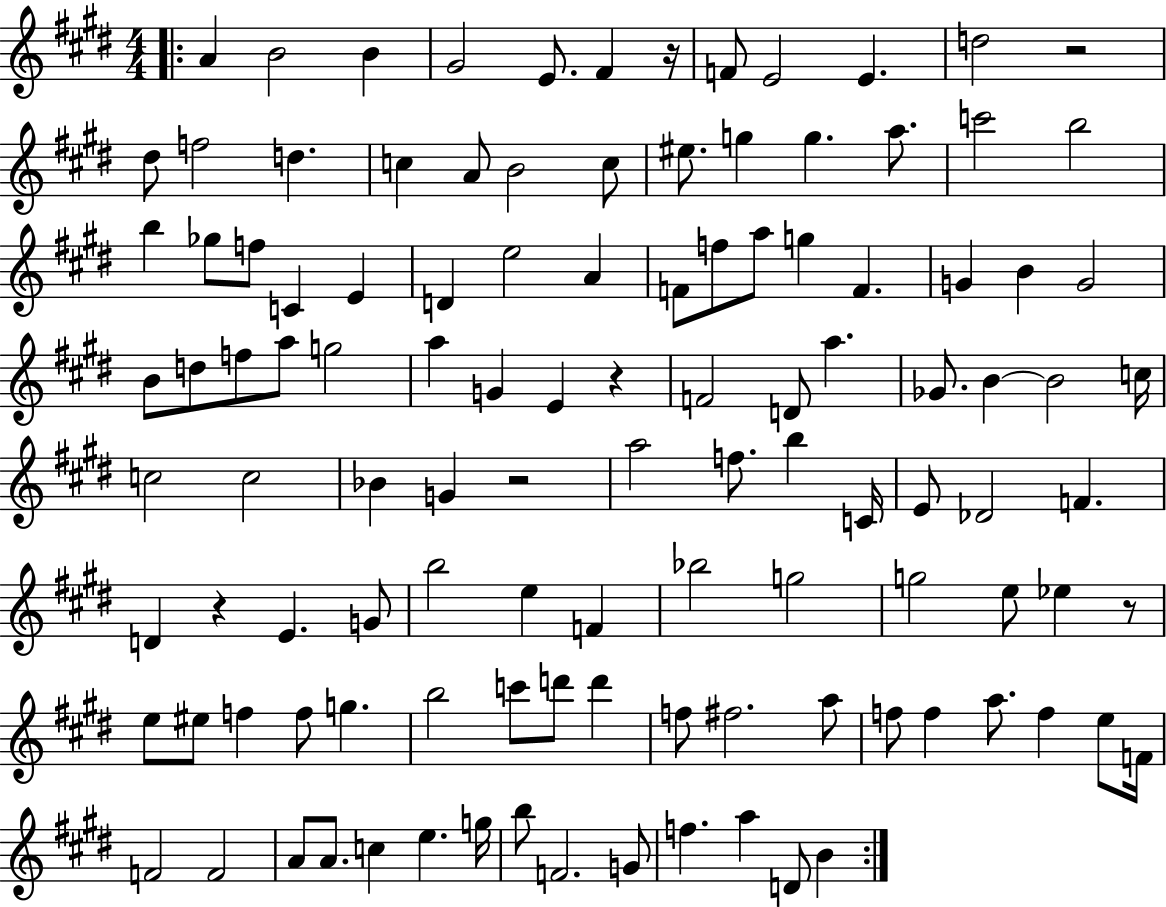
{
  \clef treble
  \numericTimeSignature
  \time 4/4
  \key e \major
  \repeat volta 2 { \bar ".|:" a'4 b'2 b'4 | gis'2 e'8. fis'4 r16 | f'8 e'2 e'4. | d''2 r2 | \break dis''8 f''2 d''4. | c''4 a'8 b'2 c''8 | eis''8. g''4 g''4. a''8. | c'''2 b''2 | \break b''4 ges''8 f''8 c'4 e'4 | d'4 e''2 a'4 | f'8 f''8 a''8 g''4 f'4. | g'4 b'4 g'2 | \break b'8 d''8 f''8 a''8 g''2 | a''4 g'4 e'4 r4 | f'2 d'8 a''4. | ges'8. b'4~ b'2 c''16 | \break c''2 c''2 | bes'4 g'4 r2 | a''2 f''8. b''4 c'16 | e'8 des'2 f'4. | \break d'4 r4 e'4. g'8 | b''2 e''4 f'4 | bes''2 g''2 | g''2 e''8 ees''4 r8 | \break e''8 eis''8 f''4 f''8 g''4. | b''2 c'''8 d'''8 d'''4 | f''8 fis''2. a''8 | f''8 f''4 a''8. f''4 e''8 f'16 | \break f'2 f'2 | a'8 a'8. c''4 e''4. g''16 | b''8 f'2. g'8 | f''4. a''4 d'8 b'4 | \break }
}